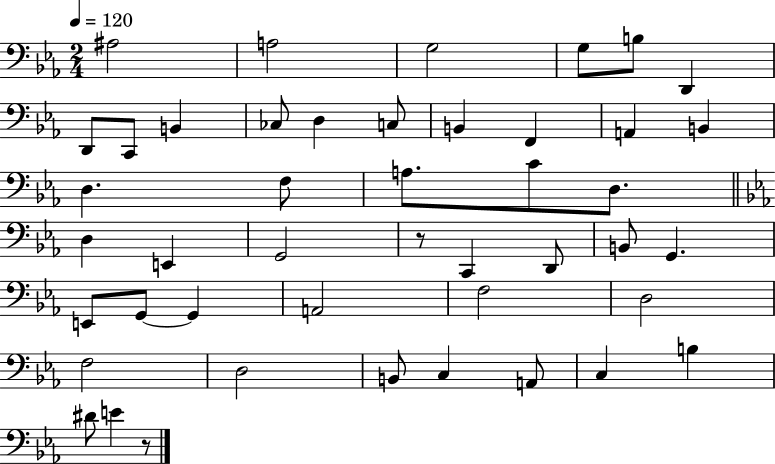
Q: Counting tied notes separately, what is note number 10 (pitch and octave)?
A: Cb3